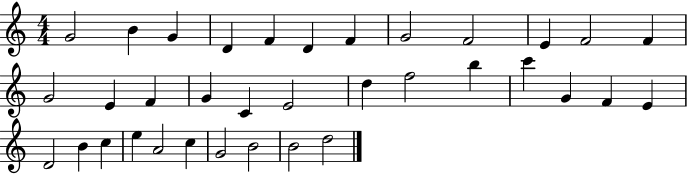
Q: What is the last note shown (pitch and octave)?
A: D5